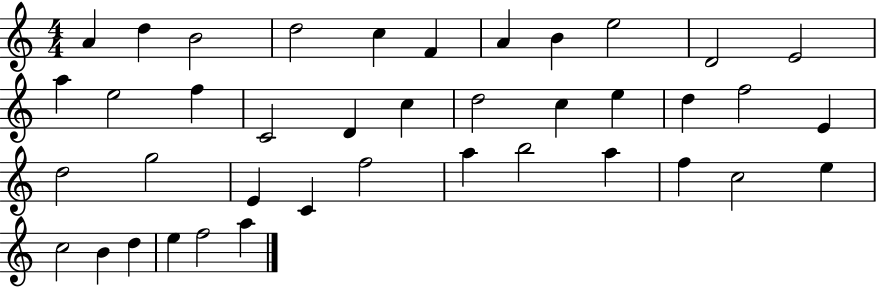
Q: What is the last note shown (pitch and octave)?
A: A5